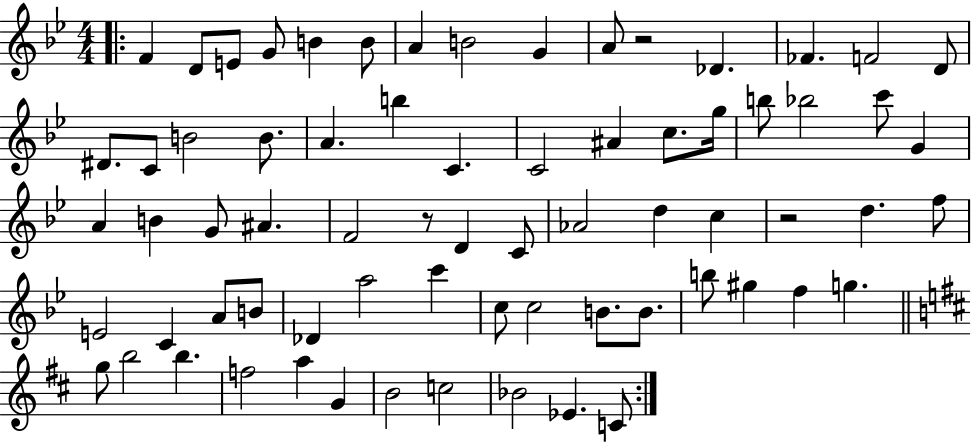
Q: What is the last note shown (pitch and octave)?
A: C4